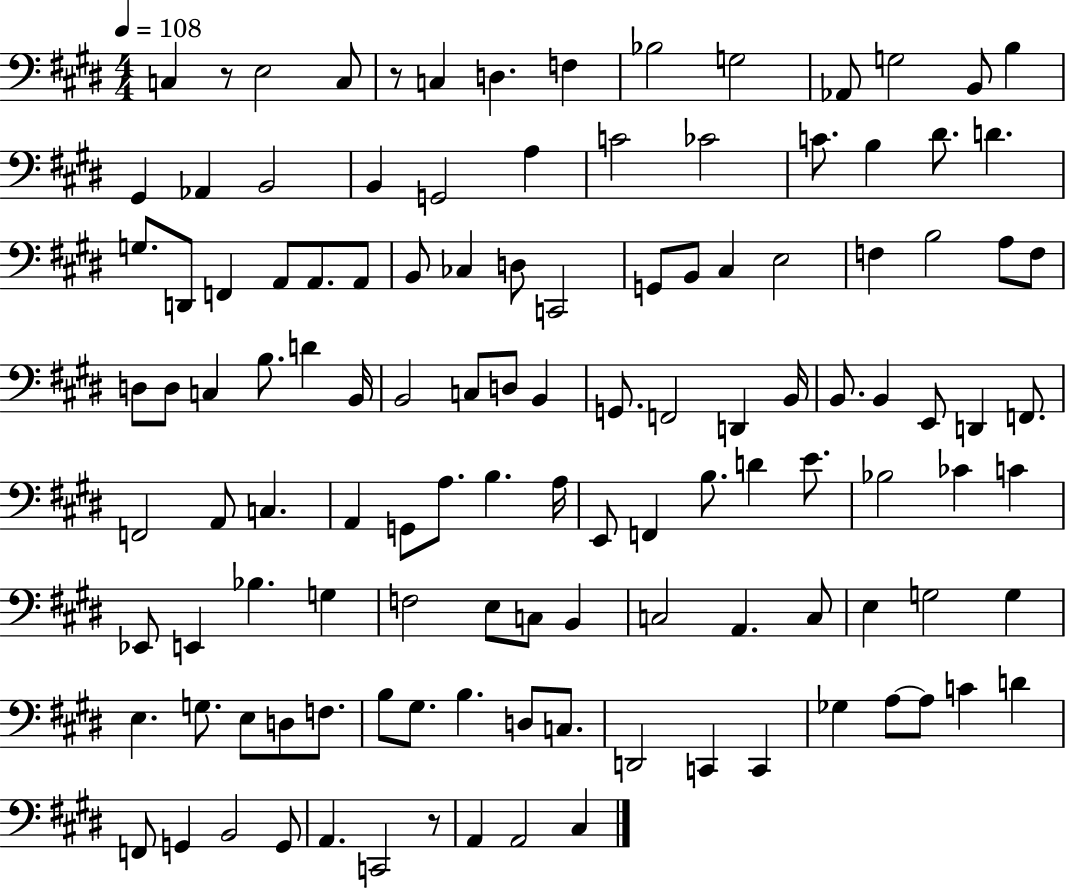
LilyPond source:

{
  \clef bass
  \numericTimeSignature
  \time 4/4
  \key e \major
  \tempo 4 = 108
  c4 r8 e2 c8 | r8 c4 d4. f4 | bes2 g2 | aes,8 g2 b,8 b4 | \break gis,4 aes,4 b,2 | b,4 g,2 a4 | c'2 ces'2 | c'8. b4 dis'8. d'4. | \break g8. d,8 f,4 a,8 a,8. a,8 | b,8 ces4 d8 c,2 | g,8 b,8 cis4 e2 | f4 b2 a8 f8 | \break d8 d8 c4 b8. d'4 b,16 | b,2 c8 d8 b,4 | g,8. f,2 d,4 b,16 | b,8. b,4 e,8 d,4 f,8. | \break f,2 a,8 c4. | a,4 g,8 a8. b4. a16 | e,8 f,4 b8. d'4 e'8. | bes2 ces'4 c'4 | \break ees,8 e,4 bes4. g4 | f2 e8 c8 b,4 | c2 a,4. c8 | e4 g2 g4 | \break e4. g8. e8 d8 f8. | b8 gis8. b4. d8 c8. | d,2 c,4 c,4 | ges4 a8~ a8 c'4 d'4 | \break f,8 g,4 b,2 g,8 | a,4. c,2 r8 | a,4 a,2 cis4 | \bar "|."
}